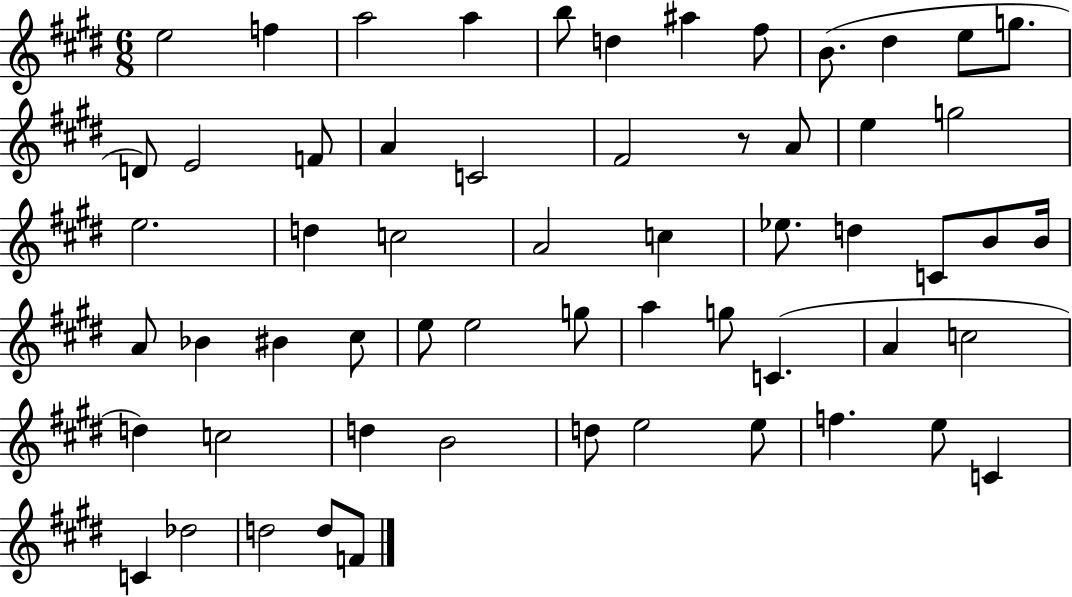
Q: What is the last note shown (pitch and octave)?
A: F4